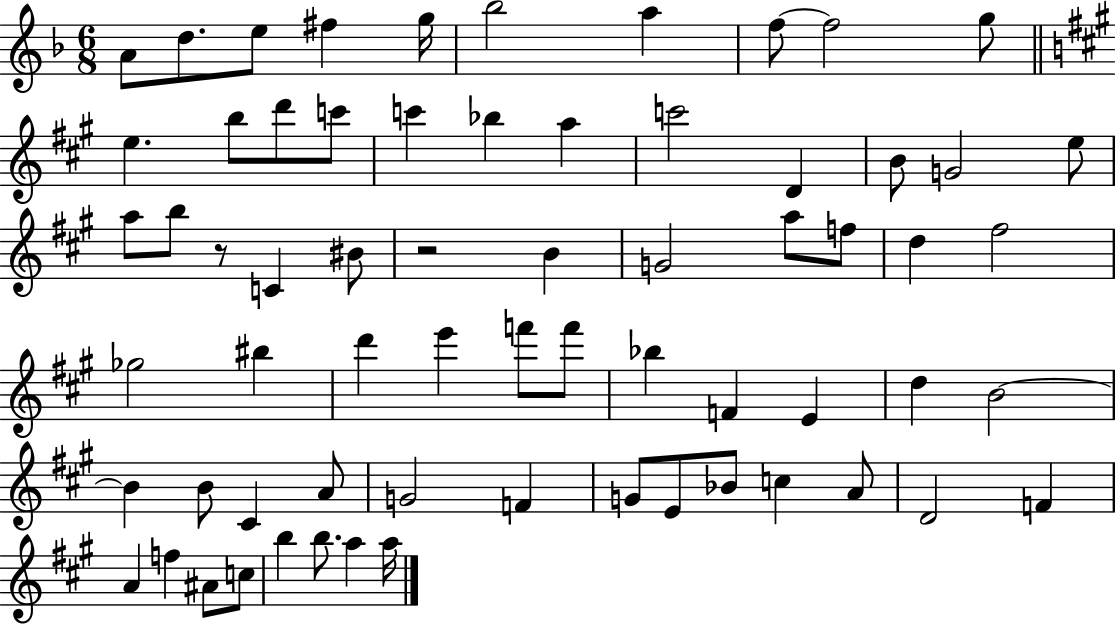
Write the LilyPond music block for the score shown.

{
  \clef treble
  \numericTimeSignature
  \time 6/8
  \key f \major
  a'8 d''8. e''8 fis''4 g''16 | bes''2 a''4 | f''8~ f''2 g''8 | \bar "||" \break \key a \major e''4. b''8 d'''8 c'''8 | c'''4 bes''4 a''4 | c'''2 d'4 | b'8 g'2 e''8 | \break a''8 b''8 r8 c'4 bis'8 | r2 b'4 | g'2 a''8 f''8 | d''4 fis''2 | \break ges''2 bis''4 | d'''4 e'''4 f'''8 f'''8 | bes''4 f'4 e'4 | d''4 b'2~ | \break b'4 b'8 cis'4 a'8 | g'2 f'4 | g'8 e'8 bes'8 c''4 a'8 | d'2 f'4 | \break a'4 f''4 ais'8 c''8 | b''4 b''8. a''4 a''16 | \bar "|."
}